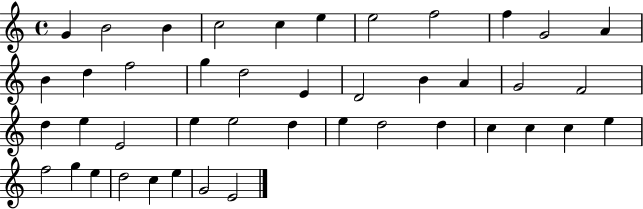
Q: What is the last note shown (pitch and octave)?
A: E4